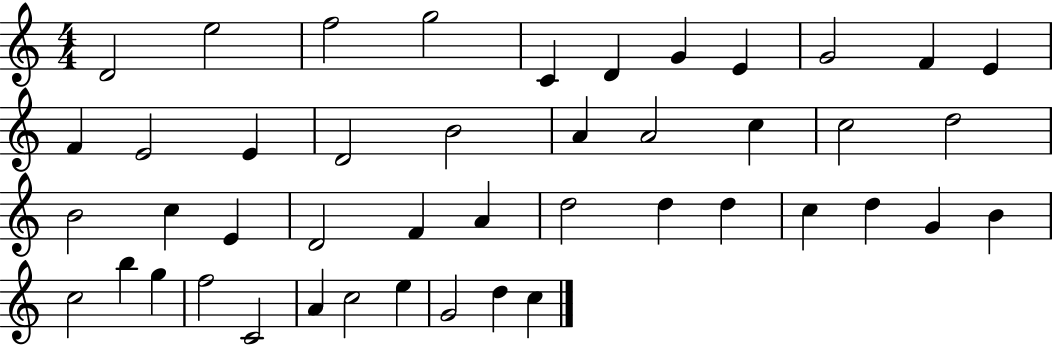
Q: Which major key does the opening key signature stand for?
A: C major